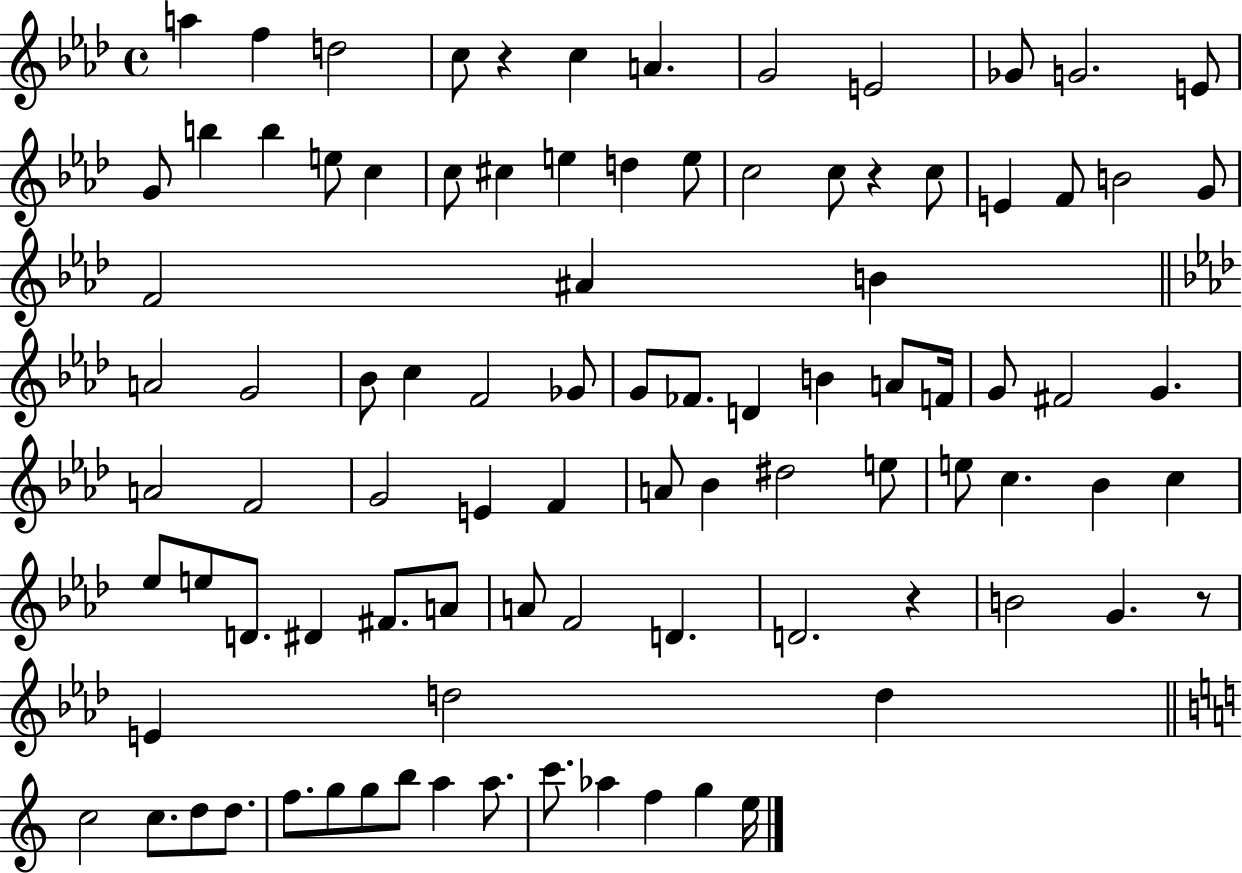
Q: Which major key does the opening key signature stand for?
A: Ab major